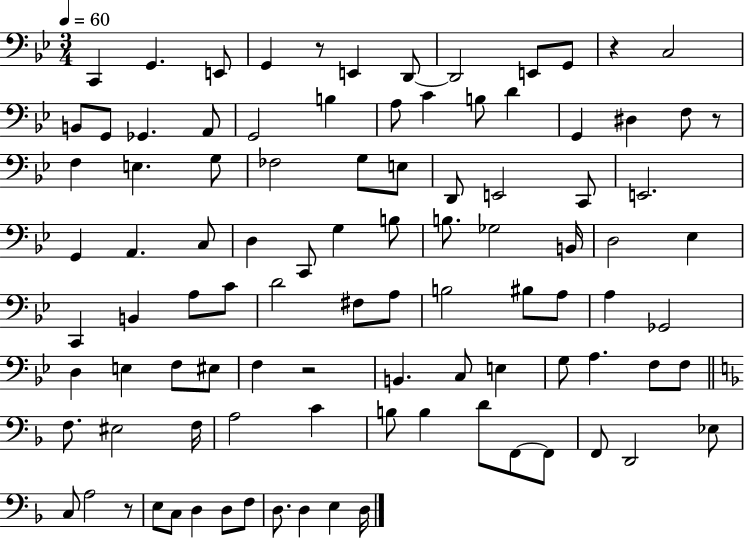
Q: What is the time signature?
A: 3/4